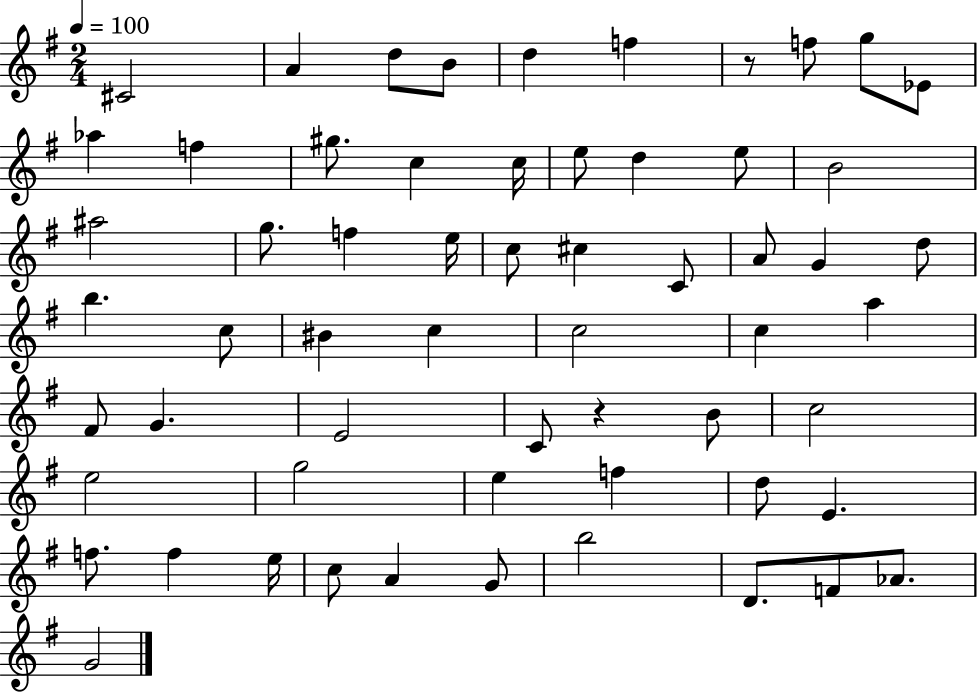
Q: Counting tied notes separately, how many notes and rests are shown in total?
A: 60